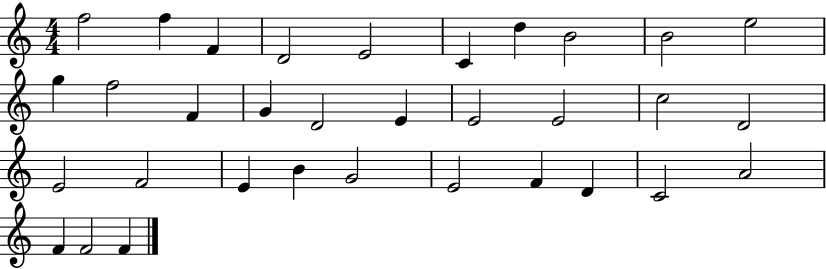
{
  \clef treble
  \numericTimeSignature
  \time 4/4
  \key c \major
  f''2 f''4 f'4 | d'2 e'2 | c'4 d''4 b'2 | b'2 e''2 | \break g''4 f''2 f'4 | g'4 d'2 e'4 | e'2 e'2 | c''2 d'2 | \break e'2 f'2 | e'4 b'4 g'2 | e'2 f'4 d'4 | c'2 a'2 | \break f'4 f'2 f'4 | \bar "|."
}